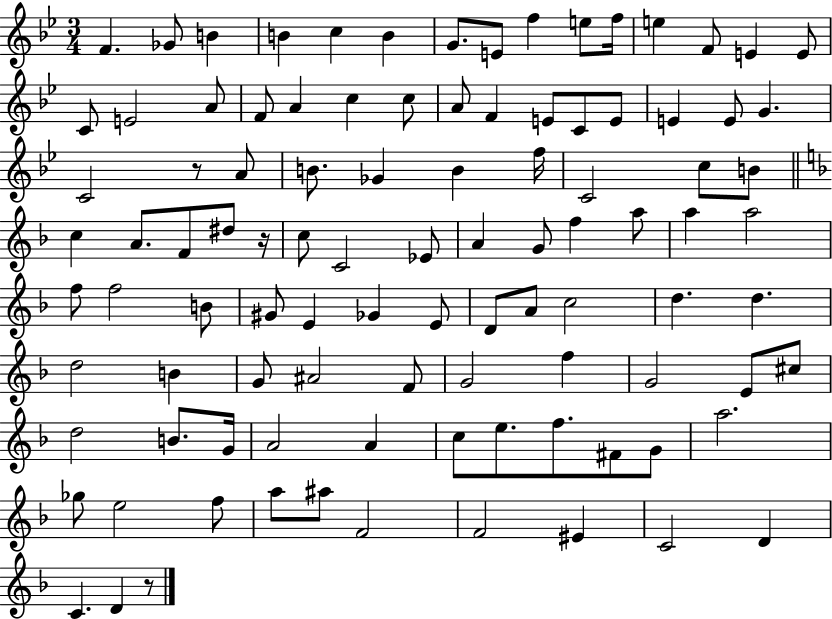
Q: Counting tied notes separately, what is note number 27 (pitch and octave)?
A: E4